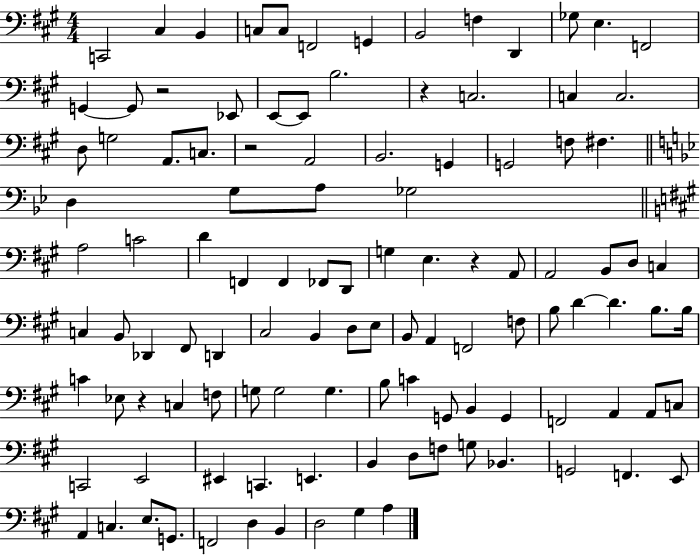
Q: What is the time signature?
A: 4/4